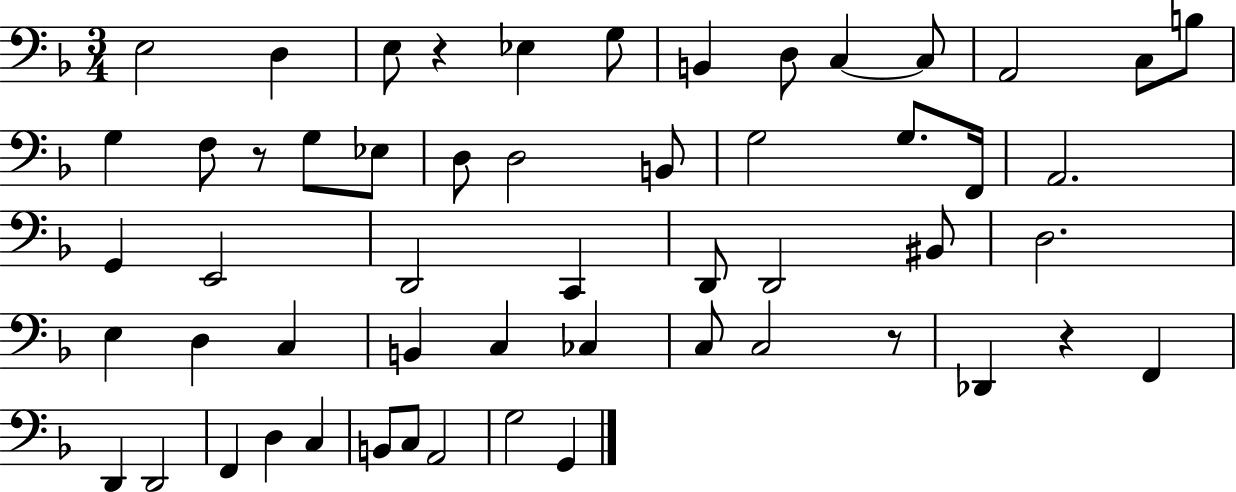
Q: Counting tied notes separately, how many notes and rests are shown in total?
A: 55